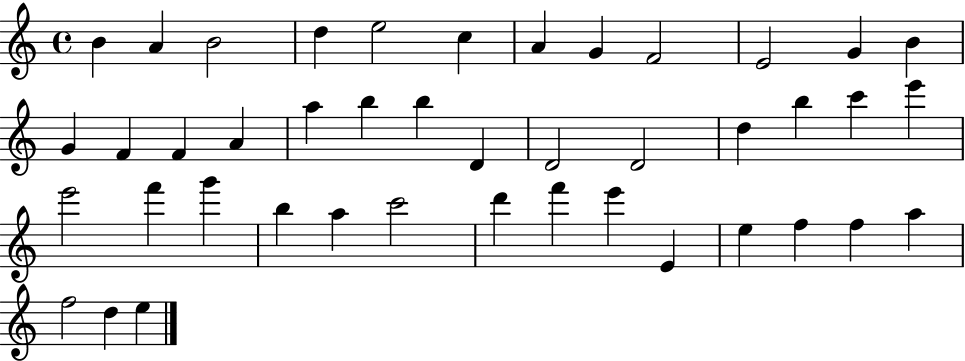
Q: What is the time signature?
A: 4/4